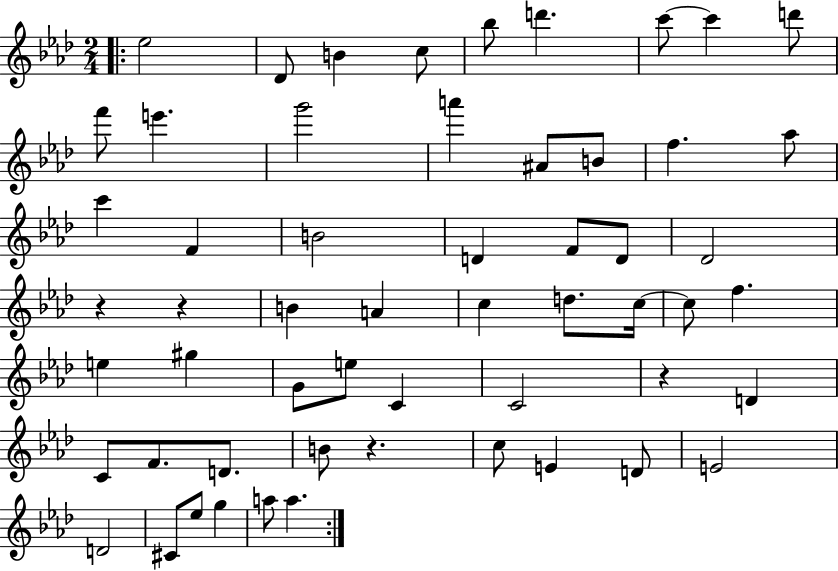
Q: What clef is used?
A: treble